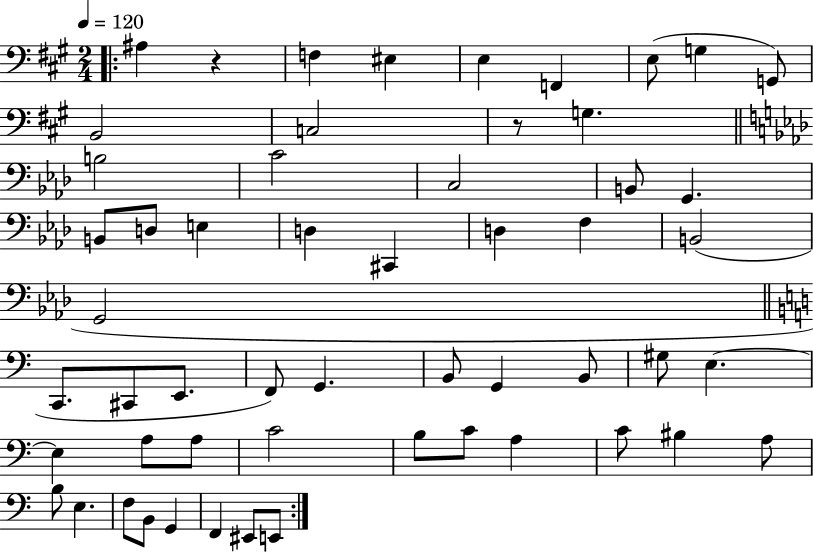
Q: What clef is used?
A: bass